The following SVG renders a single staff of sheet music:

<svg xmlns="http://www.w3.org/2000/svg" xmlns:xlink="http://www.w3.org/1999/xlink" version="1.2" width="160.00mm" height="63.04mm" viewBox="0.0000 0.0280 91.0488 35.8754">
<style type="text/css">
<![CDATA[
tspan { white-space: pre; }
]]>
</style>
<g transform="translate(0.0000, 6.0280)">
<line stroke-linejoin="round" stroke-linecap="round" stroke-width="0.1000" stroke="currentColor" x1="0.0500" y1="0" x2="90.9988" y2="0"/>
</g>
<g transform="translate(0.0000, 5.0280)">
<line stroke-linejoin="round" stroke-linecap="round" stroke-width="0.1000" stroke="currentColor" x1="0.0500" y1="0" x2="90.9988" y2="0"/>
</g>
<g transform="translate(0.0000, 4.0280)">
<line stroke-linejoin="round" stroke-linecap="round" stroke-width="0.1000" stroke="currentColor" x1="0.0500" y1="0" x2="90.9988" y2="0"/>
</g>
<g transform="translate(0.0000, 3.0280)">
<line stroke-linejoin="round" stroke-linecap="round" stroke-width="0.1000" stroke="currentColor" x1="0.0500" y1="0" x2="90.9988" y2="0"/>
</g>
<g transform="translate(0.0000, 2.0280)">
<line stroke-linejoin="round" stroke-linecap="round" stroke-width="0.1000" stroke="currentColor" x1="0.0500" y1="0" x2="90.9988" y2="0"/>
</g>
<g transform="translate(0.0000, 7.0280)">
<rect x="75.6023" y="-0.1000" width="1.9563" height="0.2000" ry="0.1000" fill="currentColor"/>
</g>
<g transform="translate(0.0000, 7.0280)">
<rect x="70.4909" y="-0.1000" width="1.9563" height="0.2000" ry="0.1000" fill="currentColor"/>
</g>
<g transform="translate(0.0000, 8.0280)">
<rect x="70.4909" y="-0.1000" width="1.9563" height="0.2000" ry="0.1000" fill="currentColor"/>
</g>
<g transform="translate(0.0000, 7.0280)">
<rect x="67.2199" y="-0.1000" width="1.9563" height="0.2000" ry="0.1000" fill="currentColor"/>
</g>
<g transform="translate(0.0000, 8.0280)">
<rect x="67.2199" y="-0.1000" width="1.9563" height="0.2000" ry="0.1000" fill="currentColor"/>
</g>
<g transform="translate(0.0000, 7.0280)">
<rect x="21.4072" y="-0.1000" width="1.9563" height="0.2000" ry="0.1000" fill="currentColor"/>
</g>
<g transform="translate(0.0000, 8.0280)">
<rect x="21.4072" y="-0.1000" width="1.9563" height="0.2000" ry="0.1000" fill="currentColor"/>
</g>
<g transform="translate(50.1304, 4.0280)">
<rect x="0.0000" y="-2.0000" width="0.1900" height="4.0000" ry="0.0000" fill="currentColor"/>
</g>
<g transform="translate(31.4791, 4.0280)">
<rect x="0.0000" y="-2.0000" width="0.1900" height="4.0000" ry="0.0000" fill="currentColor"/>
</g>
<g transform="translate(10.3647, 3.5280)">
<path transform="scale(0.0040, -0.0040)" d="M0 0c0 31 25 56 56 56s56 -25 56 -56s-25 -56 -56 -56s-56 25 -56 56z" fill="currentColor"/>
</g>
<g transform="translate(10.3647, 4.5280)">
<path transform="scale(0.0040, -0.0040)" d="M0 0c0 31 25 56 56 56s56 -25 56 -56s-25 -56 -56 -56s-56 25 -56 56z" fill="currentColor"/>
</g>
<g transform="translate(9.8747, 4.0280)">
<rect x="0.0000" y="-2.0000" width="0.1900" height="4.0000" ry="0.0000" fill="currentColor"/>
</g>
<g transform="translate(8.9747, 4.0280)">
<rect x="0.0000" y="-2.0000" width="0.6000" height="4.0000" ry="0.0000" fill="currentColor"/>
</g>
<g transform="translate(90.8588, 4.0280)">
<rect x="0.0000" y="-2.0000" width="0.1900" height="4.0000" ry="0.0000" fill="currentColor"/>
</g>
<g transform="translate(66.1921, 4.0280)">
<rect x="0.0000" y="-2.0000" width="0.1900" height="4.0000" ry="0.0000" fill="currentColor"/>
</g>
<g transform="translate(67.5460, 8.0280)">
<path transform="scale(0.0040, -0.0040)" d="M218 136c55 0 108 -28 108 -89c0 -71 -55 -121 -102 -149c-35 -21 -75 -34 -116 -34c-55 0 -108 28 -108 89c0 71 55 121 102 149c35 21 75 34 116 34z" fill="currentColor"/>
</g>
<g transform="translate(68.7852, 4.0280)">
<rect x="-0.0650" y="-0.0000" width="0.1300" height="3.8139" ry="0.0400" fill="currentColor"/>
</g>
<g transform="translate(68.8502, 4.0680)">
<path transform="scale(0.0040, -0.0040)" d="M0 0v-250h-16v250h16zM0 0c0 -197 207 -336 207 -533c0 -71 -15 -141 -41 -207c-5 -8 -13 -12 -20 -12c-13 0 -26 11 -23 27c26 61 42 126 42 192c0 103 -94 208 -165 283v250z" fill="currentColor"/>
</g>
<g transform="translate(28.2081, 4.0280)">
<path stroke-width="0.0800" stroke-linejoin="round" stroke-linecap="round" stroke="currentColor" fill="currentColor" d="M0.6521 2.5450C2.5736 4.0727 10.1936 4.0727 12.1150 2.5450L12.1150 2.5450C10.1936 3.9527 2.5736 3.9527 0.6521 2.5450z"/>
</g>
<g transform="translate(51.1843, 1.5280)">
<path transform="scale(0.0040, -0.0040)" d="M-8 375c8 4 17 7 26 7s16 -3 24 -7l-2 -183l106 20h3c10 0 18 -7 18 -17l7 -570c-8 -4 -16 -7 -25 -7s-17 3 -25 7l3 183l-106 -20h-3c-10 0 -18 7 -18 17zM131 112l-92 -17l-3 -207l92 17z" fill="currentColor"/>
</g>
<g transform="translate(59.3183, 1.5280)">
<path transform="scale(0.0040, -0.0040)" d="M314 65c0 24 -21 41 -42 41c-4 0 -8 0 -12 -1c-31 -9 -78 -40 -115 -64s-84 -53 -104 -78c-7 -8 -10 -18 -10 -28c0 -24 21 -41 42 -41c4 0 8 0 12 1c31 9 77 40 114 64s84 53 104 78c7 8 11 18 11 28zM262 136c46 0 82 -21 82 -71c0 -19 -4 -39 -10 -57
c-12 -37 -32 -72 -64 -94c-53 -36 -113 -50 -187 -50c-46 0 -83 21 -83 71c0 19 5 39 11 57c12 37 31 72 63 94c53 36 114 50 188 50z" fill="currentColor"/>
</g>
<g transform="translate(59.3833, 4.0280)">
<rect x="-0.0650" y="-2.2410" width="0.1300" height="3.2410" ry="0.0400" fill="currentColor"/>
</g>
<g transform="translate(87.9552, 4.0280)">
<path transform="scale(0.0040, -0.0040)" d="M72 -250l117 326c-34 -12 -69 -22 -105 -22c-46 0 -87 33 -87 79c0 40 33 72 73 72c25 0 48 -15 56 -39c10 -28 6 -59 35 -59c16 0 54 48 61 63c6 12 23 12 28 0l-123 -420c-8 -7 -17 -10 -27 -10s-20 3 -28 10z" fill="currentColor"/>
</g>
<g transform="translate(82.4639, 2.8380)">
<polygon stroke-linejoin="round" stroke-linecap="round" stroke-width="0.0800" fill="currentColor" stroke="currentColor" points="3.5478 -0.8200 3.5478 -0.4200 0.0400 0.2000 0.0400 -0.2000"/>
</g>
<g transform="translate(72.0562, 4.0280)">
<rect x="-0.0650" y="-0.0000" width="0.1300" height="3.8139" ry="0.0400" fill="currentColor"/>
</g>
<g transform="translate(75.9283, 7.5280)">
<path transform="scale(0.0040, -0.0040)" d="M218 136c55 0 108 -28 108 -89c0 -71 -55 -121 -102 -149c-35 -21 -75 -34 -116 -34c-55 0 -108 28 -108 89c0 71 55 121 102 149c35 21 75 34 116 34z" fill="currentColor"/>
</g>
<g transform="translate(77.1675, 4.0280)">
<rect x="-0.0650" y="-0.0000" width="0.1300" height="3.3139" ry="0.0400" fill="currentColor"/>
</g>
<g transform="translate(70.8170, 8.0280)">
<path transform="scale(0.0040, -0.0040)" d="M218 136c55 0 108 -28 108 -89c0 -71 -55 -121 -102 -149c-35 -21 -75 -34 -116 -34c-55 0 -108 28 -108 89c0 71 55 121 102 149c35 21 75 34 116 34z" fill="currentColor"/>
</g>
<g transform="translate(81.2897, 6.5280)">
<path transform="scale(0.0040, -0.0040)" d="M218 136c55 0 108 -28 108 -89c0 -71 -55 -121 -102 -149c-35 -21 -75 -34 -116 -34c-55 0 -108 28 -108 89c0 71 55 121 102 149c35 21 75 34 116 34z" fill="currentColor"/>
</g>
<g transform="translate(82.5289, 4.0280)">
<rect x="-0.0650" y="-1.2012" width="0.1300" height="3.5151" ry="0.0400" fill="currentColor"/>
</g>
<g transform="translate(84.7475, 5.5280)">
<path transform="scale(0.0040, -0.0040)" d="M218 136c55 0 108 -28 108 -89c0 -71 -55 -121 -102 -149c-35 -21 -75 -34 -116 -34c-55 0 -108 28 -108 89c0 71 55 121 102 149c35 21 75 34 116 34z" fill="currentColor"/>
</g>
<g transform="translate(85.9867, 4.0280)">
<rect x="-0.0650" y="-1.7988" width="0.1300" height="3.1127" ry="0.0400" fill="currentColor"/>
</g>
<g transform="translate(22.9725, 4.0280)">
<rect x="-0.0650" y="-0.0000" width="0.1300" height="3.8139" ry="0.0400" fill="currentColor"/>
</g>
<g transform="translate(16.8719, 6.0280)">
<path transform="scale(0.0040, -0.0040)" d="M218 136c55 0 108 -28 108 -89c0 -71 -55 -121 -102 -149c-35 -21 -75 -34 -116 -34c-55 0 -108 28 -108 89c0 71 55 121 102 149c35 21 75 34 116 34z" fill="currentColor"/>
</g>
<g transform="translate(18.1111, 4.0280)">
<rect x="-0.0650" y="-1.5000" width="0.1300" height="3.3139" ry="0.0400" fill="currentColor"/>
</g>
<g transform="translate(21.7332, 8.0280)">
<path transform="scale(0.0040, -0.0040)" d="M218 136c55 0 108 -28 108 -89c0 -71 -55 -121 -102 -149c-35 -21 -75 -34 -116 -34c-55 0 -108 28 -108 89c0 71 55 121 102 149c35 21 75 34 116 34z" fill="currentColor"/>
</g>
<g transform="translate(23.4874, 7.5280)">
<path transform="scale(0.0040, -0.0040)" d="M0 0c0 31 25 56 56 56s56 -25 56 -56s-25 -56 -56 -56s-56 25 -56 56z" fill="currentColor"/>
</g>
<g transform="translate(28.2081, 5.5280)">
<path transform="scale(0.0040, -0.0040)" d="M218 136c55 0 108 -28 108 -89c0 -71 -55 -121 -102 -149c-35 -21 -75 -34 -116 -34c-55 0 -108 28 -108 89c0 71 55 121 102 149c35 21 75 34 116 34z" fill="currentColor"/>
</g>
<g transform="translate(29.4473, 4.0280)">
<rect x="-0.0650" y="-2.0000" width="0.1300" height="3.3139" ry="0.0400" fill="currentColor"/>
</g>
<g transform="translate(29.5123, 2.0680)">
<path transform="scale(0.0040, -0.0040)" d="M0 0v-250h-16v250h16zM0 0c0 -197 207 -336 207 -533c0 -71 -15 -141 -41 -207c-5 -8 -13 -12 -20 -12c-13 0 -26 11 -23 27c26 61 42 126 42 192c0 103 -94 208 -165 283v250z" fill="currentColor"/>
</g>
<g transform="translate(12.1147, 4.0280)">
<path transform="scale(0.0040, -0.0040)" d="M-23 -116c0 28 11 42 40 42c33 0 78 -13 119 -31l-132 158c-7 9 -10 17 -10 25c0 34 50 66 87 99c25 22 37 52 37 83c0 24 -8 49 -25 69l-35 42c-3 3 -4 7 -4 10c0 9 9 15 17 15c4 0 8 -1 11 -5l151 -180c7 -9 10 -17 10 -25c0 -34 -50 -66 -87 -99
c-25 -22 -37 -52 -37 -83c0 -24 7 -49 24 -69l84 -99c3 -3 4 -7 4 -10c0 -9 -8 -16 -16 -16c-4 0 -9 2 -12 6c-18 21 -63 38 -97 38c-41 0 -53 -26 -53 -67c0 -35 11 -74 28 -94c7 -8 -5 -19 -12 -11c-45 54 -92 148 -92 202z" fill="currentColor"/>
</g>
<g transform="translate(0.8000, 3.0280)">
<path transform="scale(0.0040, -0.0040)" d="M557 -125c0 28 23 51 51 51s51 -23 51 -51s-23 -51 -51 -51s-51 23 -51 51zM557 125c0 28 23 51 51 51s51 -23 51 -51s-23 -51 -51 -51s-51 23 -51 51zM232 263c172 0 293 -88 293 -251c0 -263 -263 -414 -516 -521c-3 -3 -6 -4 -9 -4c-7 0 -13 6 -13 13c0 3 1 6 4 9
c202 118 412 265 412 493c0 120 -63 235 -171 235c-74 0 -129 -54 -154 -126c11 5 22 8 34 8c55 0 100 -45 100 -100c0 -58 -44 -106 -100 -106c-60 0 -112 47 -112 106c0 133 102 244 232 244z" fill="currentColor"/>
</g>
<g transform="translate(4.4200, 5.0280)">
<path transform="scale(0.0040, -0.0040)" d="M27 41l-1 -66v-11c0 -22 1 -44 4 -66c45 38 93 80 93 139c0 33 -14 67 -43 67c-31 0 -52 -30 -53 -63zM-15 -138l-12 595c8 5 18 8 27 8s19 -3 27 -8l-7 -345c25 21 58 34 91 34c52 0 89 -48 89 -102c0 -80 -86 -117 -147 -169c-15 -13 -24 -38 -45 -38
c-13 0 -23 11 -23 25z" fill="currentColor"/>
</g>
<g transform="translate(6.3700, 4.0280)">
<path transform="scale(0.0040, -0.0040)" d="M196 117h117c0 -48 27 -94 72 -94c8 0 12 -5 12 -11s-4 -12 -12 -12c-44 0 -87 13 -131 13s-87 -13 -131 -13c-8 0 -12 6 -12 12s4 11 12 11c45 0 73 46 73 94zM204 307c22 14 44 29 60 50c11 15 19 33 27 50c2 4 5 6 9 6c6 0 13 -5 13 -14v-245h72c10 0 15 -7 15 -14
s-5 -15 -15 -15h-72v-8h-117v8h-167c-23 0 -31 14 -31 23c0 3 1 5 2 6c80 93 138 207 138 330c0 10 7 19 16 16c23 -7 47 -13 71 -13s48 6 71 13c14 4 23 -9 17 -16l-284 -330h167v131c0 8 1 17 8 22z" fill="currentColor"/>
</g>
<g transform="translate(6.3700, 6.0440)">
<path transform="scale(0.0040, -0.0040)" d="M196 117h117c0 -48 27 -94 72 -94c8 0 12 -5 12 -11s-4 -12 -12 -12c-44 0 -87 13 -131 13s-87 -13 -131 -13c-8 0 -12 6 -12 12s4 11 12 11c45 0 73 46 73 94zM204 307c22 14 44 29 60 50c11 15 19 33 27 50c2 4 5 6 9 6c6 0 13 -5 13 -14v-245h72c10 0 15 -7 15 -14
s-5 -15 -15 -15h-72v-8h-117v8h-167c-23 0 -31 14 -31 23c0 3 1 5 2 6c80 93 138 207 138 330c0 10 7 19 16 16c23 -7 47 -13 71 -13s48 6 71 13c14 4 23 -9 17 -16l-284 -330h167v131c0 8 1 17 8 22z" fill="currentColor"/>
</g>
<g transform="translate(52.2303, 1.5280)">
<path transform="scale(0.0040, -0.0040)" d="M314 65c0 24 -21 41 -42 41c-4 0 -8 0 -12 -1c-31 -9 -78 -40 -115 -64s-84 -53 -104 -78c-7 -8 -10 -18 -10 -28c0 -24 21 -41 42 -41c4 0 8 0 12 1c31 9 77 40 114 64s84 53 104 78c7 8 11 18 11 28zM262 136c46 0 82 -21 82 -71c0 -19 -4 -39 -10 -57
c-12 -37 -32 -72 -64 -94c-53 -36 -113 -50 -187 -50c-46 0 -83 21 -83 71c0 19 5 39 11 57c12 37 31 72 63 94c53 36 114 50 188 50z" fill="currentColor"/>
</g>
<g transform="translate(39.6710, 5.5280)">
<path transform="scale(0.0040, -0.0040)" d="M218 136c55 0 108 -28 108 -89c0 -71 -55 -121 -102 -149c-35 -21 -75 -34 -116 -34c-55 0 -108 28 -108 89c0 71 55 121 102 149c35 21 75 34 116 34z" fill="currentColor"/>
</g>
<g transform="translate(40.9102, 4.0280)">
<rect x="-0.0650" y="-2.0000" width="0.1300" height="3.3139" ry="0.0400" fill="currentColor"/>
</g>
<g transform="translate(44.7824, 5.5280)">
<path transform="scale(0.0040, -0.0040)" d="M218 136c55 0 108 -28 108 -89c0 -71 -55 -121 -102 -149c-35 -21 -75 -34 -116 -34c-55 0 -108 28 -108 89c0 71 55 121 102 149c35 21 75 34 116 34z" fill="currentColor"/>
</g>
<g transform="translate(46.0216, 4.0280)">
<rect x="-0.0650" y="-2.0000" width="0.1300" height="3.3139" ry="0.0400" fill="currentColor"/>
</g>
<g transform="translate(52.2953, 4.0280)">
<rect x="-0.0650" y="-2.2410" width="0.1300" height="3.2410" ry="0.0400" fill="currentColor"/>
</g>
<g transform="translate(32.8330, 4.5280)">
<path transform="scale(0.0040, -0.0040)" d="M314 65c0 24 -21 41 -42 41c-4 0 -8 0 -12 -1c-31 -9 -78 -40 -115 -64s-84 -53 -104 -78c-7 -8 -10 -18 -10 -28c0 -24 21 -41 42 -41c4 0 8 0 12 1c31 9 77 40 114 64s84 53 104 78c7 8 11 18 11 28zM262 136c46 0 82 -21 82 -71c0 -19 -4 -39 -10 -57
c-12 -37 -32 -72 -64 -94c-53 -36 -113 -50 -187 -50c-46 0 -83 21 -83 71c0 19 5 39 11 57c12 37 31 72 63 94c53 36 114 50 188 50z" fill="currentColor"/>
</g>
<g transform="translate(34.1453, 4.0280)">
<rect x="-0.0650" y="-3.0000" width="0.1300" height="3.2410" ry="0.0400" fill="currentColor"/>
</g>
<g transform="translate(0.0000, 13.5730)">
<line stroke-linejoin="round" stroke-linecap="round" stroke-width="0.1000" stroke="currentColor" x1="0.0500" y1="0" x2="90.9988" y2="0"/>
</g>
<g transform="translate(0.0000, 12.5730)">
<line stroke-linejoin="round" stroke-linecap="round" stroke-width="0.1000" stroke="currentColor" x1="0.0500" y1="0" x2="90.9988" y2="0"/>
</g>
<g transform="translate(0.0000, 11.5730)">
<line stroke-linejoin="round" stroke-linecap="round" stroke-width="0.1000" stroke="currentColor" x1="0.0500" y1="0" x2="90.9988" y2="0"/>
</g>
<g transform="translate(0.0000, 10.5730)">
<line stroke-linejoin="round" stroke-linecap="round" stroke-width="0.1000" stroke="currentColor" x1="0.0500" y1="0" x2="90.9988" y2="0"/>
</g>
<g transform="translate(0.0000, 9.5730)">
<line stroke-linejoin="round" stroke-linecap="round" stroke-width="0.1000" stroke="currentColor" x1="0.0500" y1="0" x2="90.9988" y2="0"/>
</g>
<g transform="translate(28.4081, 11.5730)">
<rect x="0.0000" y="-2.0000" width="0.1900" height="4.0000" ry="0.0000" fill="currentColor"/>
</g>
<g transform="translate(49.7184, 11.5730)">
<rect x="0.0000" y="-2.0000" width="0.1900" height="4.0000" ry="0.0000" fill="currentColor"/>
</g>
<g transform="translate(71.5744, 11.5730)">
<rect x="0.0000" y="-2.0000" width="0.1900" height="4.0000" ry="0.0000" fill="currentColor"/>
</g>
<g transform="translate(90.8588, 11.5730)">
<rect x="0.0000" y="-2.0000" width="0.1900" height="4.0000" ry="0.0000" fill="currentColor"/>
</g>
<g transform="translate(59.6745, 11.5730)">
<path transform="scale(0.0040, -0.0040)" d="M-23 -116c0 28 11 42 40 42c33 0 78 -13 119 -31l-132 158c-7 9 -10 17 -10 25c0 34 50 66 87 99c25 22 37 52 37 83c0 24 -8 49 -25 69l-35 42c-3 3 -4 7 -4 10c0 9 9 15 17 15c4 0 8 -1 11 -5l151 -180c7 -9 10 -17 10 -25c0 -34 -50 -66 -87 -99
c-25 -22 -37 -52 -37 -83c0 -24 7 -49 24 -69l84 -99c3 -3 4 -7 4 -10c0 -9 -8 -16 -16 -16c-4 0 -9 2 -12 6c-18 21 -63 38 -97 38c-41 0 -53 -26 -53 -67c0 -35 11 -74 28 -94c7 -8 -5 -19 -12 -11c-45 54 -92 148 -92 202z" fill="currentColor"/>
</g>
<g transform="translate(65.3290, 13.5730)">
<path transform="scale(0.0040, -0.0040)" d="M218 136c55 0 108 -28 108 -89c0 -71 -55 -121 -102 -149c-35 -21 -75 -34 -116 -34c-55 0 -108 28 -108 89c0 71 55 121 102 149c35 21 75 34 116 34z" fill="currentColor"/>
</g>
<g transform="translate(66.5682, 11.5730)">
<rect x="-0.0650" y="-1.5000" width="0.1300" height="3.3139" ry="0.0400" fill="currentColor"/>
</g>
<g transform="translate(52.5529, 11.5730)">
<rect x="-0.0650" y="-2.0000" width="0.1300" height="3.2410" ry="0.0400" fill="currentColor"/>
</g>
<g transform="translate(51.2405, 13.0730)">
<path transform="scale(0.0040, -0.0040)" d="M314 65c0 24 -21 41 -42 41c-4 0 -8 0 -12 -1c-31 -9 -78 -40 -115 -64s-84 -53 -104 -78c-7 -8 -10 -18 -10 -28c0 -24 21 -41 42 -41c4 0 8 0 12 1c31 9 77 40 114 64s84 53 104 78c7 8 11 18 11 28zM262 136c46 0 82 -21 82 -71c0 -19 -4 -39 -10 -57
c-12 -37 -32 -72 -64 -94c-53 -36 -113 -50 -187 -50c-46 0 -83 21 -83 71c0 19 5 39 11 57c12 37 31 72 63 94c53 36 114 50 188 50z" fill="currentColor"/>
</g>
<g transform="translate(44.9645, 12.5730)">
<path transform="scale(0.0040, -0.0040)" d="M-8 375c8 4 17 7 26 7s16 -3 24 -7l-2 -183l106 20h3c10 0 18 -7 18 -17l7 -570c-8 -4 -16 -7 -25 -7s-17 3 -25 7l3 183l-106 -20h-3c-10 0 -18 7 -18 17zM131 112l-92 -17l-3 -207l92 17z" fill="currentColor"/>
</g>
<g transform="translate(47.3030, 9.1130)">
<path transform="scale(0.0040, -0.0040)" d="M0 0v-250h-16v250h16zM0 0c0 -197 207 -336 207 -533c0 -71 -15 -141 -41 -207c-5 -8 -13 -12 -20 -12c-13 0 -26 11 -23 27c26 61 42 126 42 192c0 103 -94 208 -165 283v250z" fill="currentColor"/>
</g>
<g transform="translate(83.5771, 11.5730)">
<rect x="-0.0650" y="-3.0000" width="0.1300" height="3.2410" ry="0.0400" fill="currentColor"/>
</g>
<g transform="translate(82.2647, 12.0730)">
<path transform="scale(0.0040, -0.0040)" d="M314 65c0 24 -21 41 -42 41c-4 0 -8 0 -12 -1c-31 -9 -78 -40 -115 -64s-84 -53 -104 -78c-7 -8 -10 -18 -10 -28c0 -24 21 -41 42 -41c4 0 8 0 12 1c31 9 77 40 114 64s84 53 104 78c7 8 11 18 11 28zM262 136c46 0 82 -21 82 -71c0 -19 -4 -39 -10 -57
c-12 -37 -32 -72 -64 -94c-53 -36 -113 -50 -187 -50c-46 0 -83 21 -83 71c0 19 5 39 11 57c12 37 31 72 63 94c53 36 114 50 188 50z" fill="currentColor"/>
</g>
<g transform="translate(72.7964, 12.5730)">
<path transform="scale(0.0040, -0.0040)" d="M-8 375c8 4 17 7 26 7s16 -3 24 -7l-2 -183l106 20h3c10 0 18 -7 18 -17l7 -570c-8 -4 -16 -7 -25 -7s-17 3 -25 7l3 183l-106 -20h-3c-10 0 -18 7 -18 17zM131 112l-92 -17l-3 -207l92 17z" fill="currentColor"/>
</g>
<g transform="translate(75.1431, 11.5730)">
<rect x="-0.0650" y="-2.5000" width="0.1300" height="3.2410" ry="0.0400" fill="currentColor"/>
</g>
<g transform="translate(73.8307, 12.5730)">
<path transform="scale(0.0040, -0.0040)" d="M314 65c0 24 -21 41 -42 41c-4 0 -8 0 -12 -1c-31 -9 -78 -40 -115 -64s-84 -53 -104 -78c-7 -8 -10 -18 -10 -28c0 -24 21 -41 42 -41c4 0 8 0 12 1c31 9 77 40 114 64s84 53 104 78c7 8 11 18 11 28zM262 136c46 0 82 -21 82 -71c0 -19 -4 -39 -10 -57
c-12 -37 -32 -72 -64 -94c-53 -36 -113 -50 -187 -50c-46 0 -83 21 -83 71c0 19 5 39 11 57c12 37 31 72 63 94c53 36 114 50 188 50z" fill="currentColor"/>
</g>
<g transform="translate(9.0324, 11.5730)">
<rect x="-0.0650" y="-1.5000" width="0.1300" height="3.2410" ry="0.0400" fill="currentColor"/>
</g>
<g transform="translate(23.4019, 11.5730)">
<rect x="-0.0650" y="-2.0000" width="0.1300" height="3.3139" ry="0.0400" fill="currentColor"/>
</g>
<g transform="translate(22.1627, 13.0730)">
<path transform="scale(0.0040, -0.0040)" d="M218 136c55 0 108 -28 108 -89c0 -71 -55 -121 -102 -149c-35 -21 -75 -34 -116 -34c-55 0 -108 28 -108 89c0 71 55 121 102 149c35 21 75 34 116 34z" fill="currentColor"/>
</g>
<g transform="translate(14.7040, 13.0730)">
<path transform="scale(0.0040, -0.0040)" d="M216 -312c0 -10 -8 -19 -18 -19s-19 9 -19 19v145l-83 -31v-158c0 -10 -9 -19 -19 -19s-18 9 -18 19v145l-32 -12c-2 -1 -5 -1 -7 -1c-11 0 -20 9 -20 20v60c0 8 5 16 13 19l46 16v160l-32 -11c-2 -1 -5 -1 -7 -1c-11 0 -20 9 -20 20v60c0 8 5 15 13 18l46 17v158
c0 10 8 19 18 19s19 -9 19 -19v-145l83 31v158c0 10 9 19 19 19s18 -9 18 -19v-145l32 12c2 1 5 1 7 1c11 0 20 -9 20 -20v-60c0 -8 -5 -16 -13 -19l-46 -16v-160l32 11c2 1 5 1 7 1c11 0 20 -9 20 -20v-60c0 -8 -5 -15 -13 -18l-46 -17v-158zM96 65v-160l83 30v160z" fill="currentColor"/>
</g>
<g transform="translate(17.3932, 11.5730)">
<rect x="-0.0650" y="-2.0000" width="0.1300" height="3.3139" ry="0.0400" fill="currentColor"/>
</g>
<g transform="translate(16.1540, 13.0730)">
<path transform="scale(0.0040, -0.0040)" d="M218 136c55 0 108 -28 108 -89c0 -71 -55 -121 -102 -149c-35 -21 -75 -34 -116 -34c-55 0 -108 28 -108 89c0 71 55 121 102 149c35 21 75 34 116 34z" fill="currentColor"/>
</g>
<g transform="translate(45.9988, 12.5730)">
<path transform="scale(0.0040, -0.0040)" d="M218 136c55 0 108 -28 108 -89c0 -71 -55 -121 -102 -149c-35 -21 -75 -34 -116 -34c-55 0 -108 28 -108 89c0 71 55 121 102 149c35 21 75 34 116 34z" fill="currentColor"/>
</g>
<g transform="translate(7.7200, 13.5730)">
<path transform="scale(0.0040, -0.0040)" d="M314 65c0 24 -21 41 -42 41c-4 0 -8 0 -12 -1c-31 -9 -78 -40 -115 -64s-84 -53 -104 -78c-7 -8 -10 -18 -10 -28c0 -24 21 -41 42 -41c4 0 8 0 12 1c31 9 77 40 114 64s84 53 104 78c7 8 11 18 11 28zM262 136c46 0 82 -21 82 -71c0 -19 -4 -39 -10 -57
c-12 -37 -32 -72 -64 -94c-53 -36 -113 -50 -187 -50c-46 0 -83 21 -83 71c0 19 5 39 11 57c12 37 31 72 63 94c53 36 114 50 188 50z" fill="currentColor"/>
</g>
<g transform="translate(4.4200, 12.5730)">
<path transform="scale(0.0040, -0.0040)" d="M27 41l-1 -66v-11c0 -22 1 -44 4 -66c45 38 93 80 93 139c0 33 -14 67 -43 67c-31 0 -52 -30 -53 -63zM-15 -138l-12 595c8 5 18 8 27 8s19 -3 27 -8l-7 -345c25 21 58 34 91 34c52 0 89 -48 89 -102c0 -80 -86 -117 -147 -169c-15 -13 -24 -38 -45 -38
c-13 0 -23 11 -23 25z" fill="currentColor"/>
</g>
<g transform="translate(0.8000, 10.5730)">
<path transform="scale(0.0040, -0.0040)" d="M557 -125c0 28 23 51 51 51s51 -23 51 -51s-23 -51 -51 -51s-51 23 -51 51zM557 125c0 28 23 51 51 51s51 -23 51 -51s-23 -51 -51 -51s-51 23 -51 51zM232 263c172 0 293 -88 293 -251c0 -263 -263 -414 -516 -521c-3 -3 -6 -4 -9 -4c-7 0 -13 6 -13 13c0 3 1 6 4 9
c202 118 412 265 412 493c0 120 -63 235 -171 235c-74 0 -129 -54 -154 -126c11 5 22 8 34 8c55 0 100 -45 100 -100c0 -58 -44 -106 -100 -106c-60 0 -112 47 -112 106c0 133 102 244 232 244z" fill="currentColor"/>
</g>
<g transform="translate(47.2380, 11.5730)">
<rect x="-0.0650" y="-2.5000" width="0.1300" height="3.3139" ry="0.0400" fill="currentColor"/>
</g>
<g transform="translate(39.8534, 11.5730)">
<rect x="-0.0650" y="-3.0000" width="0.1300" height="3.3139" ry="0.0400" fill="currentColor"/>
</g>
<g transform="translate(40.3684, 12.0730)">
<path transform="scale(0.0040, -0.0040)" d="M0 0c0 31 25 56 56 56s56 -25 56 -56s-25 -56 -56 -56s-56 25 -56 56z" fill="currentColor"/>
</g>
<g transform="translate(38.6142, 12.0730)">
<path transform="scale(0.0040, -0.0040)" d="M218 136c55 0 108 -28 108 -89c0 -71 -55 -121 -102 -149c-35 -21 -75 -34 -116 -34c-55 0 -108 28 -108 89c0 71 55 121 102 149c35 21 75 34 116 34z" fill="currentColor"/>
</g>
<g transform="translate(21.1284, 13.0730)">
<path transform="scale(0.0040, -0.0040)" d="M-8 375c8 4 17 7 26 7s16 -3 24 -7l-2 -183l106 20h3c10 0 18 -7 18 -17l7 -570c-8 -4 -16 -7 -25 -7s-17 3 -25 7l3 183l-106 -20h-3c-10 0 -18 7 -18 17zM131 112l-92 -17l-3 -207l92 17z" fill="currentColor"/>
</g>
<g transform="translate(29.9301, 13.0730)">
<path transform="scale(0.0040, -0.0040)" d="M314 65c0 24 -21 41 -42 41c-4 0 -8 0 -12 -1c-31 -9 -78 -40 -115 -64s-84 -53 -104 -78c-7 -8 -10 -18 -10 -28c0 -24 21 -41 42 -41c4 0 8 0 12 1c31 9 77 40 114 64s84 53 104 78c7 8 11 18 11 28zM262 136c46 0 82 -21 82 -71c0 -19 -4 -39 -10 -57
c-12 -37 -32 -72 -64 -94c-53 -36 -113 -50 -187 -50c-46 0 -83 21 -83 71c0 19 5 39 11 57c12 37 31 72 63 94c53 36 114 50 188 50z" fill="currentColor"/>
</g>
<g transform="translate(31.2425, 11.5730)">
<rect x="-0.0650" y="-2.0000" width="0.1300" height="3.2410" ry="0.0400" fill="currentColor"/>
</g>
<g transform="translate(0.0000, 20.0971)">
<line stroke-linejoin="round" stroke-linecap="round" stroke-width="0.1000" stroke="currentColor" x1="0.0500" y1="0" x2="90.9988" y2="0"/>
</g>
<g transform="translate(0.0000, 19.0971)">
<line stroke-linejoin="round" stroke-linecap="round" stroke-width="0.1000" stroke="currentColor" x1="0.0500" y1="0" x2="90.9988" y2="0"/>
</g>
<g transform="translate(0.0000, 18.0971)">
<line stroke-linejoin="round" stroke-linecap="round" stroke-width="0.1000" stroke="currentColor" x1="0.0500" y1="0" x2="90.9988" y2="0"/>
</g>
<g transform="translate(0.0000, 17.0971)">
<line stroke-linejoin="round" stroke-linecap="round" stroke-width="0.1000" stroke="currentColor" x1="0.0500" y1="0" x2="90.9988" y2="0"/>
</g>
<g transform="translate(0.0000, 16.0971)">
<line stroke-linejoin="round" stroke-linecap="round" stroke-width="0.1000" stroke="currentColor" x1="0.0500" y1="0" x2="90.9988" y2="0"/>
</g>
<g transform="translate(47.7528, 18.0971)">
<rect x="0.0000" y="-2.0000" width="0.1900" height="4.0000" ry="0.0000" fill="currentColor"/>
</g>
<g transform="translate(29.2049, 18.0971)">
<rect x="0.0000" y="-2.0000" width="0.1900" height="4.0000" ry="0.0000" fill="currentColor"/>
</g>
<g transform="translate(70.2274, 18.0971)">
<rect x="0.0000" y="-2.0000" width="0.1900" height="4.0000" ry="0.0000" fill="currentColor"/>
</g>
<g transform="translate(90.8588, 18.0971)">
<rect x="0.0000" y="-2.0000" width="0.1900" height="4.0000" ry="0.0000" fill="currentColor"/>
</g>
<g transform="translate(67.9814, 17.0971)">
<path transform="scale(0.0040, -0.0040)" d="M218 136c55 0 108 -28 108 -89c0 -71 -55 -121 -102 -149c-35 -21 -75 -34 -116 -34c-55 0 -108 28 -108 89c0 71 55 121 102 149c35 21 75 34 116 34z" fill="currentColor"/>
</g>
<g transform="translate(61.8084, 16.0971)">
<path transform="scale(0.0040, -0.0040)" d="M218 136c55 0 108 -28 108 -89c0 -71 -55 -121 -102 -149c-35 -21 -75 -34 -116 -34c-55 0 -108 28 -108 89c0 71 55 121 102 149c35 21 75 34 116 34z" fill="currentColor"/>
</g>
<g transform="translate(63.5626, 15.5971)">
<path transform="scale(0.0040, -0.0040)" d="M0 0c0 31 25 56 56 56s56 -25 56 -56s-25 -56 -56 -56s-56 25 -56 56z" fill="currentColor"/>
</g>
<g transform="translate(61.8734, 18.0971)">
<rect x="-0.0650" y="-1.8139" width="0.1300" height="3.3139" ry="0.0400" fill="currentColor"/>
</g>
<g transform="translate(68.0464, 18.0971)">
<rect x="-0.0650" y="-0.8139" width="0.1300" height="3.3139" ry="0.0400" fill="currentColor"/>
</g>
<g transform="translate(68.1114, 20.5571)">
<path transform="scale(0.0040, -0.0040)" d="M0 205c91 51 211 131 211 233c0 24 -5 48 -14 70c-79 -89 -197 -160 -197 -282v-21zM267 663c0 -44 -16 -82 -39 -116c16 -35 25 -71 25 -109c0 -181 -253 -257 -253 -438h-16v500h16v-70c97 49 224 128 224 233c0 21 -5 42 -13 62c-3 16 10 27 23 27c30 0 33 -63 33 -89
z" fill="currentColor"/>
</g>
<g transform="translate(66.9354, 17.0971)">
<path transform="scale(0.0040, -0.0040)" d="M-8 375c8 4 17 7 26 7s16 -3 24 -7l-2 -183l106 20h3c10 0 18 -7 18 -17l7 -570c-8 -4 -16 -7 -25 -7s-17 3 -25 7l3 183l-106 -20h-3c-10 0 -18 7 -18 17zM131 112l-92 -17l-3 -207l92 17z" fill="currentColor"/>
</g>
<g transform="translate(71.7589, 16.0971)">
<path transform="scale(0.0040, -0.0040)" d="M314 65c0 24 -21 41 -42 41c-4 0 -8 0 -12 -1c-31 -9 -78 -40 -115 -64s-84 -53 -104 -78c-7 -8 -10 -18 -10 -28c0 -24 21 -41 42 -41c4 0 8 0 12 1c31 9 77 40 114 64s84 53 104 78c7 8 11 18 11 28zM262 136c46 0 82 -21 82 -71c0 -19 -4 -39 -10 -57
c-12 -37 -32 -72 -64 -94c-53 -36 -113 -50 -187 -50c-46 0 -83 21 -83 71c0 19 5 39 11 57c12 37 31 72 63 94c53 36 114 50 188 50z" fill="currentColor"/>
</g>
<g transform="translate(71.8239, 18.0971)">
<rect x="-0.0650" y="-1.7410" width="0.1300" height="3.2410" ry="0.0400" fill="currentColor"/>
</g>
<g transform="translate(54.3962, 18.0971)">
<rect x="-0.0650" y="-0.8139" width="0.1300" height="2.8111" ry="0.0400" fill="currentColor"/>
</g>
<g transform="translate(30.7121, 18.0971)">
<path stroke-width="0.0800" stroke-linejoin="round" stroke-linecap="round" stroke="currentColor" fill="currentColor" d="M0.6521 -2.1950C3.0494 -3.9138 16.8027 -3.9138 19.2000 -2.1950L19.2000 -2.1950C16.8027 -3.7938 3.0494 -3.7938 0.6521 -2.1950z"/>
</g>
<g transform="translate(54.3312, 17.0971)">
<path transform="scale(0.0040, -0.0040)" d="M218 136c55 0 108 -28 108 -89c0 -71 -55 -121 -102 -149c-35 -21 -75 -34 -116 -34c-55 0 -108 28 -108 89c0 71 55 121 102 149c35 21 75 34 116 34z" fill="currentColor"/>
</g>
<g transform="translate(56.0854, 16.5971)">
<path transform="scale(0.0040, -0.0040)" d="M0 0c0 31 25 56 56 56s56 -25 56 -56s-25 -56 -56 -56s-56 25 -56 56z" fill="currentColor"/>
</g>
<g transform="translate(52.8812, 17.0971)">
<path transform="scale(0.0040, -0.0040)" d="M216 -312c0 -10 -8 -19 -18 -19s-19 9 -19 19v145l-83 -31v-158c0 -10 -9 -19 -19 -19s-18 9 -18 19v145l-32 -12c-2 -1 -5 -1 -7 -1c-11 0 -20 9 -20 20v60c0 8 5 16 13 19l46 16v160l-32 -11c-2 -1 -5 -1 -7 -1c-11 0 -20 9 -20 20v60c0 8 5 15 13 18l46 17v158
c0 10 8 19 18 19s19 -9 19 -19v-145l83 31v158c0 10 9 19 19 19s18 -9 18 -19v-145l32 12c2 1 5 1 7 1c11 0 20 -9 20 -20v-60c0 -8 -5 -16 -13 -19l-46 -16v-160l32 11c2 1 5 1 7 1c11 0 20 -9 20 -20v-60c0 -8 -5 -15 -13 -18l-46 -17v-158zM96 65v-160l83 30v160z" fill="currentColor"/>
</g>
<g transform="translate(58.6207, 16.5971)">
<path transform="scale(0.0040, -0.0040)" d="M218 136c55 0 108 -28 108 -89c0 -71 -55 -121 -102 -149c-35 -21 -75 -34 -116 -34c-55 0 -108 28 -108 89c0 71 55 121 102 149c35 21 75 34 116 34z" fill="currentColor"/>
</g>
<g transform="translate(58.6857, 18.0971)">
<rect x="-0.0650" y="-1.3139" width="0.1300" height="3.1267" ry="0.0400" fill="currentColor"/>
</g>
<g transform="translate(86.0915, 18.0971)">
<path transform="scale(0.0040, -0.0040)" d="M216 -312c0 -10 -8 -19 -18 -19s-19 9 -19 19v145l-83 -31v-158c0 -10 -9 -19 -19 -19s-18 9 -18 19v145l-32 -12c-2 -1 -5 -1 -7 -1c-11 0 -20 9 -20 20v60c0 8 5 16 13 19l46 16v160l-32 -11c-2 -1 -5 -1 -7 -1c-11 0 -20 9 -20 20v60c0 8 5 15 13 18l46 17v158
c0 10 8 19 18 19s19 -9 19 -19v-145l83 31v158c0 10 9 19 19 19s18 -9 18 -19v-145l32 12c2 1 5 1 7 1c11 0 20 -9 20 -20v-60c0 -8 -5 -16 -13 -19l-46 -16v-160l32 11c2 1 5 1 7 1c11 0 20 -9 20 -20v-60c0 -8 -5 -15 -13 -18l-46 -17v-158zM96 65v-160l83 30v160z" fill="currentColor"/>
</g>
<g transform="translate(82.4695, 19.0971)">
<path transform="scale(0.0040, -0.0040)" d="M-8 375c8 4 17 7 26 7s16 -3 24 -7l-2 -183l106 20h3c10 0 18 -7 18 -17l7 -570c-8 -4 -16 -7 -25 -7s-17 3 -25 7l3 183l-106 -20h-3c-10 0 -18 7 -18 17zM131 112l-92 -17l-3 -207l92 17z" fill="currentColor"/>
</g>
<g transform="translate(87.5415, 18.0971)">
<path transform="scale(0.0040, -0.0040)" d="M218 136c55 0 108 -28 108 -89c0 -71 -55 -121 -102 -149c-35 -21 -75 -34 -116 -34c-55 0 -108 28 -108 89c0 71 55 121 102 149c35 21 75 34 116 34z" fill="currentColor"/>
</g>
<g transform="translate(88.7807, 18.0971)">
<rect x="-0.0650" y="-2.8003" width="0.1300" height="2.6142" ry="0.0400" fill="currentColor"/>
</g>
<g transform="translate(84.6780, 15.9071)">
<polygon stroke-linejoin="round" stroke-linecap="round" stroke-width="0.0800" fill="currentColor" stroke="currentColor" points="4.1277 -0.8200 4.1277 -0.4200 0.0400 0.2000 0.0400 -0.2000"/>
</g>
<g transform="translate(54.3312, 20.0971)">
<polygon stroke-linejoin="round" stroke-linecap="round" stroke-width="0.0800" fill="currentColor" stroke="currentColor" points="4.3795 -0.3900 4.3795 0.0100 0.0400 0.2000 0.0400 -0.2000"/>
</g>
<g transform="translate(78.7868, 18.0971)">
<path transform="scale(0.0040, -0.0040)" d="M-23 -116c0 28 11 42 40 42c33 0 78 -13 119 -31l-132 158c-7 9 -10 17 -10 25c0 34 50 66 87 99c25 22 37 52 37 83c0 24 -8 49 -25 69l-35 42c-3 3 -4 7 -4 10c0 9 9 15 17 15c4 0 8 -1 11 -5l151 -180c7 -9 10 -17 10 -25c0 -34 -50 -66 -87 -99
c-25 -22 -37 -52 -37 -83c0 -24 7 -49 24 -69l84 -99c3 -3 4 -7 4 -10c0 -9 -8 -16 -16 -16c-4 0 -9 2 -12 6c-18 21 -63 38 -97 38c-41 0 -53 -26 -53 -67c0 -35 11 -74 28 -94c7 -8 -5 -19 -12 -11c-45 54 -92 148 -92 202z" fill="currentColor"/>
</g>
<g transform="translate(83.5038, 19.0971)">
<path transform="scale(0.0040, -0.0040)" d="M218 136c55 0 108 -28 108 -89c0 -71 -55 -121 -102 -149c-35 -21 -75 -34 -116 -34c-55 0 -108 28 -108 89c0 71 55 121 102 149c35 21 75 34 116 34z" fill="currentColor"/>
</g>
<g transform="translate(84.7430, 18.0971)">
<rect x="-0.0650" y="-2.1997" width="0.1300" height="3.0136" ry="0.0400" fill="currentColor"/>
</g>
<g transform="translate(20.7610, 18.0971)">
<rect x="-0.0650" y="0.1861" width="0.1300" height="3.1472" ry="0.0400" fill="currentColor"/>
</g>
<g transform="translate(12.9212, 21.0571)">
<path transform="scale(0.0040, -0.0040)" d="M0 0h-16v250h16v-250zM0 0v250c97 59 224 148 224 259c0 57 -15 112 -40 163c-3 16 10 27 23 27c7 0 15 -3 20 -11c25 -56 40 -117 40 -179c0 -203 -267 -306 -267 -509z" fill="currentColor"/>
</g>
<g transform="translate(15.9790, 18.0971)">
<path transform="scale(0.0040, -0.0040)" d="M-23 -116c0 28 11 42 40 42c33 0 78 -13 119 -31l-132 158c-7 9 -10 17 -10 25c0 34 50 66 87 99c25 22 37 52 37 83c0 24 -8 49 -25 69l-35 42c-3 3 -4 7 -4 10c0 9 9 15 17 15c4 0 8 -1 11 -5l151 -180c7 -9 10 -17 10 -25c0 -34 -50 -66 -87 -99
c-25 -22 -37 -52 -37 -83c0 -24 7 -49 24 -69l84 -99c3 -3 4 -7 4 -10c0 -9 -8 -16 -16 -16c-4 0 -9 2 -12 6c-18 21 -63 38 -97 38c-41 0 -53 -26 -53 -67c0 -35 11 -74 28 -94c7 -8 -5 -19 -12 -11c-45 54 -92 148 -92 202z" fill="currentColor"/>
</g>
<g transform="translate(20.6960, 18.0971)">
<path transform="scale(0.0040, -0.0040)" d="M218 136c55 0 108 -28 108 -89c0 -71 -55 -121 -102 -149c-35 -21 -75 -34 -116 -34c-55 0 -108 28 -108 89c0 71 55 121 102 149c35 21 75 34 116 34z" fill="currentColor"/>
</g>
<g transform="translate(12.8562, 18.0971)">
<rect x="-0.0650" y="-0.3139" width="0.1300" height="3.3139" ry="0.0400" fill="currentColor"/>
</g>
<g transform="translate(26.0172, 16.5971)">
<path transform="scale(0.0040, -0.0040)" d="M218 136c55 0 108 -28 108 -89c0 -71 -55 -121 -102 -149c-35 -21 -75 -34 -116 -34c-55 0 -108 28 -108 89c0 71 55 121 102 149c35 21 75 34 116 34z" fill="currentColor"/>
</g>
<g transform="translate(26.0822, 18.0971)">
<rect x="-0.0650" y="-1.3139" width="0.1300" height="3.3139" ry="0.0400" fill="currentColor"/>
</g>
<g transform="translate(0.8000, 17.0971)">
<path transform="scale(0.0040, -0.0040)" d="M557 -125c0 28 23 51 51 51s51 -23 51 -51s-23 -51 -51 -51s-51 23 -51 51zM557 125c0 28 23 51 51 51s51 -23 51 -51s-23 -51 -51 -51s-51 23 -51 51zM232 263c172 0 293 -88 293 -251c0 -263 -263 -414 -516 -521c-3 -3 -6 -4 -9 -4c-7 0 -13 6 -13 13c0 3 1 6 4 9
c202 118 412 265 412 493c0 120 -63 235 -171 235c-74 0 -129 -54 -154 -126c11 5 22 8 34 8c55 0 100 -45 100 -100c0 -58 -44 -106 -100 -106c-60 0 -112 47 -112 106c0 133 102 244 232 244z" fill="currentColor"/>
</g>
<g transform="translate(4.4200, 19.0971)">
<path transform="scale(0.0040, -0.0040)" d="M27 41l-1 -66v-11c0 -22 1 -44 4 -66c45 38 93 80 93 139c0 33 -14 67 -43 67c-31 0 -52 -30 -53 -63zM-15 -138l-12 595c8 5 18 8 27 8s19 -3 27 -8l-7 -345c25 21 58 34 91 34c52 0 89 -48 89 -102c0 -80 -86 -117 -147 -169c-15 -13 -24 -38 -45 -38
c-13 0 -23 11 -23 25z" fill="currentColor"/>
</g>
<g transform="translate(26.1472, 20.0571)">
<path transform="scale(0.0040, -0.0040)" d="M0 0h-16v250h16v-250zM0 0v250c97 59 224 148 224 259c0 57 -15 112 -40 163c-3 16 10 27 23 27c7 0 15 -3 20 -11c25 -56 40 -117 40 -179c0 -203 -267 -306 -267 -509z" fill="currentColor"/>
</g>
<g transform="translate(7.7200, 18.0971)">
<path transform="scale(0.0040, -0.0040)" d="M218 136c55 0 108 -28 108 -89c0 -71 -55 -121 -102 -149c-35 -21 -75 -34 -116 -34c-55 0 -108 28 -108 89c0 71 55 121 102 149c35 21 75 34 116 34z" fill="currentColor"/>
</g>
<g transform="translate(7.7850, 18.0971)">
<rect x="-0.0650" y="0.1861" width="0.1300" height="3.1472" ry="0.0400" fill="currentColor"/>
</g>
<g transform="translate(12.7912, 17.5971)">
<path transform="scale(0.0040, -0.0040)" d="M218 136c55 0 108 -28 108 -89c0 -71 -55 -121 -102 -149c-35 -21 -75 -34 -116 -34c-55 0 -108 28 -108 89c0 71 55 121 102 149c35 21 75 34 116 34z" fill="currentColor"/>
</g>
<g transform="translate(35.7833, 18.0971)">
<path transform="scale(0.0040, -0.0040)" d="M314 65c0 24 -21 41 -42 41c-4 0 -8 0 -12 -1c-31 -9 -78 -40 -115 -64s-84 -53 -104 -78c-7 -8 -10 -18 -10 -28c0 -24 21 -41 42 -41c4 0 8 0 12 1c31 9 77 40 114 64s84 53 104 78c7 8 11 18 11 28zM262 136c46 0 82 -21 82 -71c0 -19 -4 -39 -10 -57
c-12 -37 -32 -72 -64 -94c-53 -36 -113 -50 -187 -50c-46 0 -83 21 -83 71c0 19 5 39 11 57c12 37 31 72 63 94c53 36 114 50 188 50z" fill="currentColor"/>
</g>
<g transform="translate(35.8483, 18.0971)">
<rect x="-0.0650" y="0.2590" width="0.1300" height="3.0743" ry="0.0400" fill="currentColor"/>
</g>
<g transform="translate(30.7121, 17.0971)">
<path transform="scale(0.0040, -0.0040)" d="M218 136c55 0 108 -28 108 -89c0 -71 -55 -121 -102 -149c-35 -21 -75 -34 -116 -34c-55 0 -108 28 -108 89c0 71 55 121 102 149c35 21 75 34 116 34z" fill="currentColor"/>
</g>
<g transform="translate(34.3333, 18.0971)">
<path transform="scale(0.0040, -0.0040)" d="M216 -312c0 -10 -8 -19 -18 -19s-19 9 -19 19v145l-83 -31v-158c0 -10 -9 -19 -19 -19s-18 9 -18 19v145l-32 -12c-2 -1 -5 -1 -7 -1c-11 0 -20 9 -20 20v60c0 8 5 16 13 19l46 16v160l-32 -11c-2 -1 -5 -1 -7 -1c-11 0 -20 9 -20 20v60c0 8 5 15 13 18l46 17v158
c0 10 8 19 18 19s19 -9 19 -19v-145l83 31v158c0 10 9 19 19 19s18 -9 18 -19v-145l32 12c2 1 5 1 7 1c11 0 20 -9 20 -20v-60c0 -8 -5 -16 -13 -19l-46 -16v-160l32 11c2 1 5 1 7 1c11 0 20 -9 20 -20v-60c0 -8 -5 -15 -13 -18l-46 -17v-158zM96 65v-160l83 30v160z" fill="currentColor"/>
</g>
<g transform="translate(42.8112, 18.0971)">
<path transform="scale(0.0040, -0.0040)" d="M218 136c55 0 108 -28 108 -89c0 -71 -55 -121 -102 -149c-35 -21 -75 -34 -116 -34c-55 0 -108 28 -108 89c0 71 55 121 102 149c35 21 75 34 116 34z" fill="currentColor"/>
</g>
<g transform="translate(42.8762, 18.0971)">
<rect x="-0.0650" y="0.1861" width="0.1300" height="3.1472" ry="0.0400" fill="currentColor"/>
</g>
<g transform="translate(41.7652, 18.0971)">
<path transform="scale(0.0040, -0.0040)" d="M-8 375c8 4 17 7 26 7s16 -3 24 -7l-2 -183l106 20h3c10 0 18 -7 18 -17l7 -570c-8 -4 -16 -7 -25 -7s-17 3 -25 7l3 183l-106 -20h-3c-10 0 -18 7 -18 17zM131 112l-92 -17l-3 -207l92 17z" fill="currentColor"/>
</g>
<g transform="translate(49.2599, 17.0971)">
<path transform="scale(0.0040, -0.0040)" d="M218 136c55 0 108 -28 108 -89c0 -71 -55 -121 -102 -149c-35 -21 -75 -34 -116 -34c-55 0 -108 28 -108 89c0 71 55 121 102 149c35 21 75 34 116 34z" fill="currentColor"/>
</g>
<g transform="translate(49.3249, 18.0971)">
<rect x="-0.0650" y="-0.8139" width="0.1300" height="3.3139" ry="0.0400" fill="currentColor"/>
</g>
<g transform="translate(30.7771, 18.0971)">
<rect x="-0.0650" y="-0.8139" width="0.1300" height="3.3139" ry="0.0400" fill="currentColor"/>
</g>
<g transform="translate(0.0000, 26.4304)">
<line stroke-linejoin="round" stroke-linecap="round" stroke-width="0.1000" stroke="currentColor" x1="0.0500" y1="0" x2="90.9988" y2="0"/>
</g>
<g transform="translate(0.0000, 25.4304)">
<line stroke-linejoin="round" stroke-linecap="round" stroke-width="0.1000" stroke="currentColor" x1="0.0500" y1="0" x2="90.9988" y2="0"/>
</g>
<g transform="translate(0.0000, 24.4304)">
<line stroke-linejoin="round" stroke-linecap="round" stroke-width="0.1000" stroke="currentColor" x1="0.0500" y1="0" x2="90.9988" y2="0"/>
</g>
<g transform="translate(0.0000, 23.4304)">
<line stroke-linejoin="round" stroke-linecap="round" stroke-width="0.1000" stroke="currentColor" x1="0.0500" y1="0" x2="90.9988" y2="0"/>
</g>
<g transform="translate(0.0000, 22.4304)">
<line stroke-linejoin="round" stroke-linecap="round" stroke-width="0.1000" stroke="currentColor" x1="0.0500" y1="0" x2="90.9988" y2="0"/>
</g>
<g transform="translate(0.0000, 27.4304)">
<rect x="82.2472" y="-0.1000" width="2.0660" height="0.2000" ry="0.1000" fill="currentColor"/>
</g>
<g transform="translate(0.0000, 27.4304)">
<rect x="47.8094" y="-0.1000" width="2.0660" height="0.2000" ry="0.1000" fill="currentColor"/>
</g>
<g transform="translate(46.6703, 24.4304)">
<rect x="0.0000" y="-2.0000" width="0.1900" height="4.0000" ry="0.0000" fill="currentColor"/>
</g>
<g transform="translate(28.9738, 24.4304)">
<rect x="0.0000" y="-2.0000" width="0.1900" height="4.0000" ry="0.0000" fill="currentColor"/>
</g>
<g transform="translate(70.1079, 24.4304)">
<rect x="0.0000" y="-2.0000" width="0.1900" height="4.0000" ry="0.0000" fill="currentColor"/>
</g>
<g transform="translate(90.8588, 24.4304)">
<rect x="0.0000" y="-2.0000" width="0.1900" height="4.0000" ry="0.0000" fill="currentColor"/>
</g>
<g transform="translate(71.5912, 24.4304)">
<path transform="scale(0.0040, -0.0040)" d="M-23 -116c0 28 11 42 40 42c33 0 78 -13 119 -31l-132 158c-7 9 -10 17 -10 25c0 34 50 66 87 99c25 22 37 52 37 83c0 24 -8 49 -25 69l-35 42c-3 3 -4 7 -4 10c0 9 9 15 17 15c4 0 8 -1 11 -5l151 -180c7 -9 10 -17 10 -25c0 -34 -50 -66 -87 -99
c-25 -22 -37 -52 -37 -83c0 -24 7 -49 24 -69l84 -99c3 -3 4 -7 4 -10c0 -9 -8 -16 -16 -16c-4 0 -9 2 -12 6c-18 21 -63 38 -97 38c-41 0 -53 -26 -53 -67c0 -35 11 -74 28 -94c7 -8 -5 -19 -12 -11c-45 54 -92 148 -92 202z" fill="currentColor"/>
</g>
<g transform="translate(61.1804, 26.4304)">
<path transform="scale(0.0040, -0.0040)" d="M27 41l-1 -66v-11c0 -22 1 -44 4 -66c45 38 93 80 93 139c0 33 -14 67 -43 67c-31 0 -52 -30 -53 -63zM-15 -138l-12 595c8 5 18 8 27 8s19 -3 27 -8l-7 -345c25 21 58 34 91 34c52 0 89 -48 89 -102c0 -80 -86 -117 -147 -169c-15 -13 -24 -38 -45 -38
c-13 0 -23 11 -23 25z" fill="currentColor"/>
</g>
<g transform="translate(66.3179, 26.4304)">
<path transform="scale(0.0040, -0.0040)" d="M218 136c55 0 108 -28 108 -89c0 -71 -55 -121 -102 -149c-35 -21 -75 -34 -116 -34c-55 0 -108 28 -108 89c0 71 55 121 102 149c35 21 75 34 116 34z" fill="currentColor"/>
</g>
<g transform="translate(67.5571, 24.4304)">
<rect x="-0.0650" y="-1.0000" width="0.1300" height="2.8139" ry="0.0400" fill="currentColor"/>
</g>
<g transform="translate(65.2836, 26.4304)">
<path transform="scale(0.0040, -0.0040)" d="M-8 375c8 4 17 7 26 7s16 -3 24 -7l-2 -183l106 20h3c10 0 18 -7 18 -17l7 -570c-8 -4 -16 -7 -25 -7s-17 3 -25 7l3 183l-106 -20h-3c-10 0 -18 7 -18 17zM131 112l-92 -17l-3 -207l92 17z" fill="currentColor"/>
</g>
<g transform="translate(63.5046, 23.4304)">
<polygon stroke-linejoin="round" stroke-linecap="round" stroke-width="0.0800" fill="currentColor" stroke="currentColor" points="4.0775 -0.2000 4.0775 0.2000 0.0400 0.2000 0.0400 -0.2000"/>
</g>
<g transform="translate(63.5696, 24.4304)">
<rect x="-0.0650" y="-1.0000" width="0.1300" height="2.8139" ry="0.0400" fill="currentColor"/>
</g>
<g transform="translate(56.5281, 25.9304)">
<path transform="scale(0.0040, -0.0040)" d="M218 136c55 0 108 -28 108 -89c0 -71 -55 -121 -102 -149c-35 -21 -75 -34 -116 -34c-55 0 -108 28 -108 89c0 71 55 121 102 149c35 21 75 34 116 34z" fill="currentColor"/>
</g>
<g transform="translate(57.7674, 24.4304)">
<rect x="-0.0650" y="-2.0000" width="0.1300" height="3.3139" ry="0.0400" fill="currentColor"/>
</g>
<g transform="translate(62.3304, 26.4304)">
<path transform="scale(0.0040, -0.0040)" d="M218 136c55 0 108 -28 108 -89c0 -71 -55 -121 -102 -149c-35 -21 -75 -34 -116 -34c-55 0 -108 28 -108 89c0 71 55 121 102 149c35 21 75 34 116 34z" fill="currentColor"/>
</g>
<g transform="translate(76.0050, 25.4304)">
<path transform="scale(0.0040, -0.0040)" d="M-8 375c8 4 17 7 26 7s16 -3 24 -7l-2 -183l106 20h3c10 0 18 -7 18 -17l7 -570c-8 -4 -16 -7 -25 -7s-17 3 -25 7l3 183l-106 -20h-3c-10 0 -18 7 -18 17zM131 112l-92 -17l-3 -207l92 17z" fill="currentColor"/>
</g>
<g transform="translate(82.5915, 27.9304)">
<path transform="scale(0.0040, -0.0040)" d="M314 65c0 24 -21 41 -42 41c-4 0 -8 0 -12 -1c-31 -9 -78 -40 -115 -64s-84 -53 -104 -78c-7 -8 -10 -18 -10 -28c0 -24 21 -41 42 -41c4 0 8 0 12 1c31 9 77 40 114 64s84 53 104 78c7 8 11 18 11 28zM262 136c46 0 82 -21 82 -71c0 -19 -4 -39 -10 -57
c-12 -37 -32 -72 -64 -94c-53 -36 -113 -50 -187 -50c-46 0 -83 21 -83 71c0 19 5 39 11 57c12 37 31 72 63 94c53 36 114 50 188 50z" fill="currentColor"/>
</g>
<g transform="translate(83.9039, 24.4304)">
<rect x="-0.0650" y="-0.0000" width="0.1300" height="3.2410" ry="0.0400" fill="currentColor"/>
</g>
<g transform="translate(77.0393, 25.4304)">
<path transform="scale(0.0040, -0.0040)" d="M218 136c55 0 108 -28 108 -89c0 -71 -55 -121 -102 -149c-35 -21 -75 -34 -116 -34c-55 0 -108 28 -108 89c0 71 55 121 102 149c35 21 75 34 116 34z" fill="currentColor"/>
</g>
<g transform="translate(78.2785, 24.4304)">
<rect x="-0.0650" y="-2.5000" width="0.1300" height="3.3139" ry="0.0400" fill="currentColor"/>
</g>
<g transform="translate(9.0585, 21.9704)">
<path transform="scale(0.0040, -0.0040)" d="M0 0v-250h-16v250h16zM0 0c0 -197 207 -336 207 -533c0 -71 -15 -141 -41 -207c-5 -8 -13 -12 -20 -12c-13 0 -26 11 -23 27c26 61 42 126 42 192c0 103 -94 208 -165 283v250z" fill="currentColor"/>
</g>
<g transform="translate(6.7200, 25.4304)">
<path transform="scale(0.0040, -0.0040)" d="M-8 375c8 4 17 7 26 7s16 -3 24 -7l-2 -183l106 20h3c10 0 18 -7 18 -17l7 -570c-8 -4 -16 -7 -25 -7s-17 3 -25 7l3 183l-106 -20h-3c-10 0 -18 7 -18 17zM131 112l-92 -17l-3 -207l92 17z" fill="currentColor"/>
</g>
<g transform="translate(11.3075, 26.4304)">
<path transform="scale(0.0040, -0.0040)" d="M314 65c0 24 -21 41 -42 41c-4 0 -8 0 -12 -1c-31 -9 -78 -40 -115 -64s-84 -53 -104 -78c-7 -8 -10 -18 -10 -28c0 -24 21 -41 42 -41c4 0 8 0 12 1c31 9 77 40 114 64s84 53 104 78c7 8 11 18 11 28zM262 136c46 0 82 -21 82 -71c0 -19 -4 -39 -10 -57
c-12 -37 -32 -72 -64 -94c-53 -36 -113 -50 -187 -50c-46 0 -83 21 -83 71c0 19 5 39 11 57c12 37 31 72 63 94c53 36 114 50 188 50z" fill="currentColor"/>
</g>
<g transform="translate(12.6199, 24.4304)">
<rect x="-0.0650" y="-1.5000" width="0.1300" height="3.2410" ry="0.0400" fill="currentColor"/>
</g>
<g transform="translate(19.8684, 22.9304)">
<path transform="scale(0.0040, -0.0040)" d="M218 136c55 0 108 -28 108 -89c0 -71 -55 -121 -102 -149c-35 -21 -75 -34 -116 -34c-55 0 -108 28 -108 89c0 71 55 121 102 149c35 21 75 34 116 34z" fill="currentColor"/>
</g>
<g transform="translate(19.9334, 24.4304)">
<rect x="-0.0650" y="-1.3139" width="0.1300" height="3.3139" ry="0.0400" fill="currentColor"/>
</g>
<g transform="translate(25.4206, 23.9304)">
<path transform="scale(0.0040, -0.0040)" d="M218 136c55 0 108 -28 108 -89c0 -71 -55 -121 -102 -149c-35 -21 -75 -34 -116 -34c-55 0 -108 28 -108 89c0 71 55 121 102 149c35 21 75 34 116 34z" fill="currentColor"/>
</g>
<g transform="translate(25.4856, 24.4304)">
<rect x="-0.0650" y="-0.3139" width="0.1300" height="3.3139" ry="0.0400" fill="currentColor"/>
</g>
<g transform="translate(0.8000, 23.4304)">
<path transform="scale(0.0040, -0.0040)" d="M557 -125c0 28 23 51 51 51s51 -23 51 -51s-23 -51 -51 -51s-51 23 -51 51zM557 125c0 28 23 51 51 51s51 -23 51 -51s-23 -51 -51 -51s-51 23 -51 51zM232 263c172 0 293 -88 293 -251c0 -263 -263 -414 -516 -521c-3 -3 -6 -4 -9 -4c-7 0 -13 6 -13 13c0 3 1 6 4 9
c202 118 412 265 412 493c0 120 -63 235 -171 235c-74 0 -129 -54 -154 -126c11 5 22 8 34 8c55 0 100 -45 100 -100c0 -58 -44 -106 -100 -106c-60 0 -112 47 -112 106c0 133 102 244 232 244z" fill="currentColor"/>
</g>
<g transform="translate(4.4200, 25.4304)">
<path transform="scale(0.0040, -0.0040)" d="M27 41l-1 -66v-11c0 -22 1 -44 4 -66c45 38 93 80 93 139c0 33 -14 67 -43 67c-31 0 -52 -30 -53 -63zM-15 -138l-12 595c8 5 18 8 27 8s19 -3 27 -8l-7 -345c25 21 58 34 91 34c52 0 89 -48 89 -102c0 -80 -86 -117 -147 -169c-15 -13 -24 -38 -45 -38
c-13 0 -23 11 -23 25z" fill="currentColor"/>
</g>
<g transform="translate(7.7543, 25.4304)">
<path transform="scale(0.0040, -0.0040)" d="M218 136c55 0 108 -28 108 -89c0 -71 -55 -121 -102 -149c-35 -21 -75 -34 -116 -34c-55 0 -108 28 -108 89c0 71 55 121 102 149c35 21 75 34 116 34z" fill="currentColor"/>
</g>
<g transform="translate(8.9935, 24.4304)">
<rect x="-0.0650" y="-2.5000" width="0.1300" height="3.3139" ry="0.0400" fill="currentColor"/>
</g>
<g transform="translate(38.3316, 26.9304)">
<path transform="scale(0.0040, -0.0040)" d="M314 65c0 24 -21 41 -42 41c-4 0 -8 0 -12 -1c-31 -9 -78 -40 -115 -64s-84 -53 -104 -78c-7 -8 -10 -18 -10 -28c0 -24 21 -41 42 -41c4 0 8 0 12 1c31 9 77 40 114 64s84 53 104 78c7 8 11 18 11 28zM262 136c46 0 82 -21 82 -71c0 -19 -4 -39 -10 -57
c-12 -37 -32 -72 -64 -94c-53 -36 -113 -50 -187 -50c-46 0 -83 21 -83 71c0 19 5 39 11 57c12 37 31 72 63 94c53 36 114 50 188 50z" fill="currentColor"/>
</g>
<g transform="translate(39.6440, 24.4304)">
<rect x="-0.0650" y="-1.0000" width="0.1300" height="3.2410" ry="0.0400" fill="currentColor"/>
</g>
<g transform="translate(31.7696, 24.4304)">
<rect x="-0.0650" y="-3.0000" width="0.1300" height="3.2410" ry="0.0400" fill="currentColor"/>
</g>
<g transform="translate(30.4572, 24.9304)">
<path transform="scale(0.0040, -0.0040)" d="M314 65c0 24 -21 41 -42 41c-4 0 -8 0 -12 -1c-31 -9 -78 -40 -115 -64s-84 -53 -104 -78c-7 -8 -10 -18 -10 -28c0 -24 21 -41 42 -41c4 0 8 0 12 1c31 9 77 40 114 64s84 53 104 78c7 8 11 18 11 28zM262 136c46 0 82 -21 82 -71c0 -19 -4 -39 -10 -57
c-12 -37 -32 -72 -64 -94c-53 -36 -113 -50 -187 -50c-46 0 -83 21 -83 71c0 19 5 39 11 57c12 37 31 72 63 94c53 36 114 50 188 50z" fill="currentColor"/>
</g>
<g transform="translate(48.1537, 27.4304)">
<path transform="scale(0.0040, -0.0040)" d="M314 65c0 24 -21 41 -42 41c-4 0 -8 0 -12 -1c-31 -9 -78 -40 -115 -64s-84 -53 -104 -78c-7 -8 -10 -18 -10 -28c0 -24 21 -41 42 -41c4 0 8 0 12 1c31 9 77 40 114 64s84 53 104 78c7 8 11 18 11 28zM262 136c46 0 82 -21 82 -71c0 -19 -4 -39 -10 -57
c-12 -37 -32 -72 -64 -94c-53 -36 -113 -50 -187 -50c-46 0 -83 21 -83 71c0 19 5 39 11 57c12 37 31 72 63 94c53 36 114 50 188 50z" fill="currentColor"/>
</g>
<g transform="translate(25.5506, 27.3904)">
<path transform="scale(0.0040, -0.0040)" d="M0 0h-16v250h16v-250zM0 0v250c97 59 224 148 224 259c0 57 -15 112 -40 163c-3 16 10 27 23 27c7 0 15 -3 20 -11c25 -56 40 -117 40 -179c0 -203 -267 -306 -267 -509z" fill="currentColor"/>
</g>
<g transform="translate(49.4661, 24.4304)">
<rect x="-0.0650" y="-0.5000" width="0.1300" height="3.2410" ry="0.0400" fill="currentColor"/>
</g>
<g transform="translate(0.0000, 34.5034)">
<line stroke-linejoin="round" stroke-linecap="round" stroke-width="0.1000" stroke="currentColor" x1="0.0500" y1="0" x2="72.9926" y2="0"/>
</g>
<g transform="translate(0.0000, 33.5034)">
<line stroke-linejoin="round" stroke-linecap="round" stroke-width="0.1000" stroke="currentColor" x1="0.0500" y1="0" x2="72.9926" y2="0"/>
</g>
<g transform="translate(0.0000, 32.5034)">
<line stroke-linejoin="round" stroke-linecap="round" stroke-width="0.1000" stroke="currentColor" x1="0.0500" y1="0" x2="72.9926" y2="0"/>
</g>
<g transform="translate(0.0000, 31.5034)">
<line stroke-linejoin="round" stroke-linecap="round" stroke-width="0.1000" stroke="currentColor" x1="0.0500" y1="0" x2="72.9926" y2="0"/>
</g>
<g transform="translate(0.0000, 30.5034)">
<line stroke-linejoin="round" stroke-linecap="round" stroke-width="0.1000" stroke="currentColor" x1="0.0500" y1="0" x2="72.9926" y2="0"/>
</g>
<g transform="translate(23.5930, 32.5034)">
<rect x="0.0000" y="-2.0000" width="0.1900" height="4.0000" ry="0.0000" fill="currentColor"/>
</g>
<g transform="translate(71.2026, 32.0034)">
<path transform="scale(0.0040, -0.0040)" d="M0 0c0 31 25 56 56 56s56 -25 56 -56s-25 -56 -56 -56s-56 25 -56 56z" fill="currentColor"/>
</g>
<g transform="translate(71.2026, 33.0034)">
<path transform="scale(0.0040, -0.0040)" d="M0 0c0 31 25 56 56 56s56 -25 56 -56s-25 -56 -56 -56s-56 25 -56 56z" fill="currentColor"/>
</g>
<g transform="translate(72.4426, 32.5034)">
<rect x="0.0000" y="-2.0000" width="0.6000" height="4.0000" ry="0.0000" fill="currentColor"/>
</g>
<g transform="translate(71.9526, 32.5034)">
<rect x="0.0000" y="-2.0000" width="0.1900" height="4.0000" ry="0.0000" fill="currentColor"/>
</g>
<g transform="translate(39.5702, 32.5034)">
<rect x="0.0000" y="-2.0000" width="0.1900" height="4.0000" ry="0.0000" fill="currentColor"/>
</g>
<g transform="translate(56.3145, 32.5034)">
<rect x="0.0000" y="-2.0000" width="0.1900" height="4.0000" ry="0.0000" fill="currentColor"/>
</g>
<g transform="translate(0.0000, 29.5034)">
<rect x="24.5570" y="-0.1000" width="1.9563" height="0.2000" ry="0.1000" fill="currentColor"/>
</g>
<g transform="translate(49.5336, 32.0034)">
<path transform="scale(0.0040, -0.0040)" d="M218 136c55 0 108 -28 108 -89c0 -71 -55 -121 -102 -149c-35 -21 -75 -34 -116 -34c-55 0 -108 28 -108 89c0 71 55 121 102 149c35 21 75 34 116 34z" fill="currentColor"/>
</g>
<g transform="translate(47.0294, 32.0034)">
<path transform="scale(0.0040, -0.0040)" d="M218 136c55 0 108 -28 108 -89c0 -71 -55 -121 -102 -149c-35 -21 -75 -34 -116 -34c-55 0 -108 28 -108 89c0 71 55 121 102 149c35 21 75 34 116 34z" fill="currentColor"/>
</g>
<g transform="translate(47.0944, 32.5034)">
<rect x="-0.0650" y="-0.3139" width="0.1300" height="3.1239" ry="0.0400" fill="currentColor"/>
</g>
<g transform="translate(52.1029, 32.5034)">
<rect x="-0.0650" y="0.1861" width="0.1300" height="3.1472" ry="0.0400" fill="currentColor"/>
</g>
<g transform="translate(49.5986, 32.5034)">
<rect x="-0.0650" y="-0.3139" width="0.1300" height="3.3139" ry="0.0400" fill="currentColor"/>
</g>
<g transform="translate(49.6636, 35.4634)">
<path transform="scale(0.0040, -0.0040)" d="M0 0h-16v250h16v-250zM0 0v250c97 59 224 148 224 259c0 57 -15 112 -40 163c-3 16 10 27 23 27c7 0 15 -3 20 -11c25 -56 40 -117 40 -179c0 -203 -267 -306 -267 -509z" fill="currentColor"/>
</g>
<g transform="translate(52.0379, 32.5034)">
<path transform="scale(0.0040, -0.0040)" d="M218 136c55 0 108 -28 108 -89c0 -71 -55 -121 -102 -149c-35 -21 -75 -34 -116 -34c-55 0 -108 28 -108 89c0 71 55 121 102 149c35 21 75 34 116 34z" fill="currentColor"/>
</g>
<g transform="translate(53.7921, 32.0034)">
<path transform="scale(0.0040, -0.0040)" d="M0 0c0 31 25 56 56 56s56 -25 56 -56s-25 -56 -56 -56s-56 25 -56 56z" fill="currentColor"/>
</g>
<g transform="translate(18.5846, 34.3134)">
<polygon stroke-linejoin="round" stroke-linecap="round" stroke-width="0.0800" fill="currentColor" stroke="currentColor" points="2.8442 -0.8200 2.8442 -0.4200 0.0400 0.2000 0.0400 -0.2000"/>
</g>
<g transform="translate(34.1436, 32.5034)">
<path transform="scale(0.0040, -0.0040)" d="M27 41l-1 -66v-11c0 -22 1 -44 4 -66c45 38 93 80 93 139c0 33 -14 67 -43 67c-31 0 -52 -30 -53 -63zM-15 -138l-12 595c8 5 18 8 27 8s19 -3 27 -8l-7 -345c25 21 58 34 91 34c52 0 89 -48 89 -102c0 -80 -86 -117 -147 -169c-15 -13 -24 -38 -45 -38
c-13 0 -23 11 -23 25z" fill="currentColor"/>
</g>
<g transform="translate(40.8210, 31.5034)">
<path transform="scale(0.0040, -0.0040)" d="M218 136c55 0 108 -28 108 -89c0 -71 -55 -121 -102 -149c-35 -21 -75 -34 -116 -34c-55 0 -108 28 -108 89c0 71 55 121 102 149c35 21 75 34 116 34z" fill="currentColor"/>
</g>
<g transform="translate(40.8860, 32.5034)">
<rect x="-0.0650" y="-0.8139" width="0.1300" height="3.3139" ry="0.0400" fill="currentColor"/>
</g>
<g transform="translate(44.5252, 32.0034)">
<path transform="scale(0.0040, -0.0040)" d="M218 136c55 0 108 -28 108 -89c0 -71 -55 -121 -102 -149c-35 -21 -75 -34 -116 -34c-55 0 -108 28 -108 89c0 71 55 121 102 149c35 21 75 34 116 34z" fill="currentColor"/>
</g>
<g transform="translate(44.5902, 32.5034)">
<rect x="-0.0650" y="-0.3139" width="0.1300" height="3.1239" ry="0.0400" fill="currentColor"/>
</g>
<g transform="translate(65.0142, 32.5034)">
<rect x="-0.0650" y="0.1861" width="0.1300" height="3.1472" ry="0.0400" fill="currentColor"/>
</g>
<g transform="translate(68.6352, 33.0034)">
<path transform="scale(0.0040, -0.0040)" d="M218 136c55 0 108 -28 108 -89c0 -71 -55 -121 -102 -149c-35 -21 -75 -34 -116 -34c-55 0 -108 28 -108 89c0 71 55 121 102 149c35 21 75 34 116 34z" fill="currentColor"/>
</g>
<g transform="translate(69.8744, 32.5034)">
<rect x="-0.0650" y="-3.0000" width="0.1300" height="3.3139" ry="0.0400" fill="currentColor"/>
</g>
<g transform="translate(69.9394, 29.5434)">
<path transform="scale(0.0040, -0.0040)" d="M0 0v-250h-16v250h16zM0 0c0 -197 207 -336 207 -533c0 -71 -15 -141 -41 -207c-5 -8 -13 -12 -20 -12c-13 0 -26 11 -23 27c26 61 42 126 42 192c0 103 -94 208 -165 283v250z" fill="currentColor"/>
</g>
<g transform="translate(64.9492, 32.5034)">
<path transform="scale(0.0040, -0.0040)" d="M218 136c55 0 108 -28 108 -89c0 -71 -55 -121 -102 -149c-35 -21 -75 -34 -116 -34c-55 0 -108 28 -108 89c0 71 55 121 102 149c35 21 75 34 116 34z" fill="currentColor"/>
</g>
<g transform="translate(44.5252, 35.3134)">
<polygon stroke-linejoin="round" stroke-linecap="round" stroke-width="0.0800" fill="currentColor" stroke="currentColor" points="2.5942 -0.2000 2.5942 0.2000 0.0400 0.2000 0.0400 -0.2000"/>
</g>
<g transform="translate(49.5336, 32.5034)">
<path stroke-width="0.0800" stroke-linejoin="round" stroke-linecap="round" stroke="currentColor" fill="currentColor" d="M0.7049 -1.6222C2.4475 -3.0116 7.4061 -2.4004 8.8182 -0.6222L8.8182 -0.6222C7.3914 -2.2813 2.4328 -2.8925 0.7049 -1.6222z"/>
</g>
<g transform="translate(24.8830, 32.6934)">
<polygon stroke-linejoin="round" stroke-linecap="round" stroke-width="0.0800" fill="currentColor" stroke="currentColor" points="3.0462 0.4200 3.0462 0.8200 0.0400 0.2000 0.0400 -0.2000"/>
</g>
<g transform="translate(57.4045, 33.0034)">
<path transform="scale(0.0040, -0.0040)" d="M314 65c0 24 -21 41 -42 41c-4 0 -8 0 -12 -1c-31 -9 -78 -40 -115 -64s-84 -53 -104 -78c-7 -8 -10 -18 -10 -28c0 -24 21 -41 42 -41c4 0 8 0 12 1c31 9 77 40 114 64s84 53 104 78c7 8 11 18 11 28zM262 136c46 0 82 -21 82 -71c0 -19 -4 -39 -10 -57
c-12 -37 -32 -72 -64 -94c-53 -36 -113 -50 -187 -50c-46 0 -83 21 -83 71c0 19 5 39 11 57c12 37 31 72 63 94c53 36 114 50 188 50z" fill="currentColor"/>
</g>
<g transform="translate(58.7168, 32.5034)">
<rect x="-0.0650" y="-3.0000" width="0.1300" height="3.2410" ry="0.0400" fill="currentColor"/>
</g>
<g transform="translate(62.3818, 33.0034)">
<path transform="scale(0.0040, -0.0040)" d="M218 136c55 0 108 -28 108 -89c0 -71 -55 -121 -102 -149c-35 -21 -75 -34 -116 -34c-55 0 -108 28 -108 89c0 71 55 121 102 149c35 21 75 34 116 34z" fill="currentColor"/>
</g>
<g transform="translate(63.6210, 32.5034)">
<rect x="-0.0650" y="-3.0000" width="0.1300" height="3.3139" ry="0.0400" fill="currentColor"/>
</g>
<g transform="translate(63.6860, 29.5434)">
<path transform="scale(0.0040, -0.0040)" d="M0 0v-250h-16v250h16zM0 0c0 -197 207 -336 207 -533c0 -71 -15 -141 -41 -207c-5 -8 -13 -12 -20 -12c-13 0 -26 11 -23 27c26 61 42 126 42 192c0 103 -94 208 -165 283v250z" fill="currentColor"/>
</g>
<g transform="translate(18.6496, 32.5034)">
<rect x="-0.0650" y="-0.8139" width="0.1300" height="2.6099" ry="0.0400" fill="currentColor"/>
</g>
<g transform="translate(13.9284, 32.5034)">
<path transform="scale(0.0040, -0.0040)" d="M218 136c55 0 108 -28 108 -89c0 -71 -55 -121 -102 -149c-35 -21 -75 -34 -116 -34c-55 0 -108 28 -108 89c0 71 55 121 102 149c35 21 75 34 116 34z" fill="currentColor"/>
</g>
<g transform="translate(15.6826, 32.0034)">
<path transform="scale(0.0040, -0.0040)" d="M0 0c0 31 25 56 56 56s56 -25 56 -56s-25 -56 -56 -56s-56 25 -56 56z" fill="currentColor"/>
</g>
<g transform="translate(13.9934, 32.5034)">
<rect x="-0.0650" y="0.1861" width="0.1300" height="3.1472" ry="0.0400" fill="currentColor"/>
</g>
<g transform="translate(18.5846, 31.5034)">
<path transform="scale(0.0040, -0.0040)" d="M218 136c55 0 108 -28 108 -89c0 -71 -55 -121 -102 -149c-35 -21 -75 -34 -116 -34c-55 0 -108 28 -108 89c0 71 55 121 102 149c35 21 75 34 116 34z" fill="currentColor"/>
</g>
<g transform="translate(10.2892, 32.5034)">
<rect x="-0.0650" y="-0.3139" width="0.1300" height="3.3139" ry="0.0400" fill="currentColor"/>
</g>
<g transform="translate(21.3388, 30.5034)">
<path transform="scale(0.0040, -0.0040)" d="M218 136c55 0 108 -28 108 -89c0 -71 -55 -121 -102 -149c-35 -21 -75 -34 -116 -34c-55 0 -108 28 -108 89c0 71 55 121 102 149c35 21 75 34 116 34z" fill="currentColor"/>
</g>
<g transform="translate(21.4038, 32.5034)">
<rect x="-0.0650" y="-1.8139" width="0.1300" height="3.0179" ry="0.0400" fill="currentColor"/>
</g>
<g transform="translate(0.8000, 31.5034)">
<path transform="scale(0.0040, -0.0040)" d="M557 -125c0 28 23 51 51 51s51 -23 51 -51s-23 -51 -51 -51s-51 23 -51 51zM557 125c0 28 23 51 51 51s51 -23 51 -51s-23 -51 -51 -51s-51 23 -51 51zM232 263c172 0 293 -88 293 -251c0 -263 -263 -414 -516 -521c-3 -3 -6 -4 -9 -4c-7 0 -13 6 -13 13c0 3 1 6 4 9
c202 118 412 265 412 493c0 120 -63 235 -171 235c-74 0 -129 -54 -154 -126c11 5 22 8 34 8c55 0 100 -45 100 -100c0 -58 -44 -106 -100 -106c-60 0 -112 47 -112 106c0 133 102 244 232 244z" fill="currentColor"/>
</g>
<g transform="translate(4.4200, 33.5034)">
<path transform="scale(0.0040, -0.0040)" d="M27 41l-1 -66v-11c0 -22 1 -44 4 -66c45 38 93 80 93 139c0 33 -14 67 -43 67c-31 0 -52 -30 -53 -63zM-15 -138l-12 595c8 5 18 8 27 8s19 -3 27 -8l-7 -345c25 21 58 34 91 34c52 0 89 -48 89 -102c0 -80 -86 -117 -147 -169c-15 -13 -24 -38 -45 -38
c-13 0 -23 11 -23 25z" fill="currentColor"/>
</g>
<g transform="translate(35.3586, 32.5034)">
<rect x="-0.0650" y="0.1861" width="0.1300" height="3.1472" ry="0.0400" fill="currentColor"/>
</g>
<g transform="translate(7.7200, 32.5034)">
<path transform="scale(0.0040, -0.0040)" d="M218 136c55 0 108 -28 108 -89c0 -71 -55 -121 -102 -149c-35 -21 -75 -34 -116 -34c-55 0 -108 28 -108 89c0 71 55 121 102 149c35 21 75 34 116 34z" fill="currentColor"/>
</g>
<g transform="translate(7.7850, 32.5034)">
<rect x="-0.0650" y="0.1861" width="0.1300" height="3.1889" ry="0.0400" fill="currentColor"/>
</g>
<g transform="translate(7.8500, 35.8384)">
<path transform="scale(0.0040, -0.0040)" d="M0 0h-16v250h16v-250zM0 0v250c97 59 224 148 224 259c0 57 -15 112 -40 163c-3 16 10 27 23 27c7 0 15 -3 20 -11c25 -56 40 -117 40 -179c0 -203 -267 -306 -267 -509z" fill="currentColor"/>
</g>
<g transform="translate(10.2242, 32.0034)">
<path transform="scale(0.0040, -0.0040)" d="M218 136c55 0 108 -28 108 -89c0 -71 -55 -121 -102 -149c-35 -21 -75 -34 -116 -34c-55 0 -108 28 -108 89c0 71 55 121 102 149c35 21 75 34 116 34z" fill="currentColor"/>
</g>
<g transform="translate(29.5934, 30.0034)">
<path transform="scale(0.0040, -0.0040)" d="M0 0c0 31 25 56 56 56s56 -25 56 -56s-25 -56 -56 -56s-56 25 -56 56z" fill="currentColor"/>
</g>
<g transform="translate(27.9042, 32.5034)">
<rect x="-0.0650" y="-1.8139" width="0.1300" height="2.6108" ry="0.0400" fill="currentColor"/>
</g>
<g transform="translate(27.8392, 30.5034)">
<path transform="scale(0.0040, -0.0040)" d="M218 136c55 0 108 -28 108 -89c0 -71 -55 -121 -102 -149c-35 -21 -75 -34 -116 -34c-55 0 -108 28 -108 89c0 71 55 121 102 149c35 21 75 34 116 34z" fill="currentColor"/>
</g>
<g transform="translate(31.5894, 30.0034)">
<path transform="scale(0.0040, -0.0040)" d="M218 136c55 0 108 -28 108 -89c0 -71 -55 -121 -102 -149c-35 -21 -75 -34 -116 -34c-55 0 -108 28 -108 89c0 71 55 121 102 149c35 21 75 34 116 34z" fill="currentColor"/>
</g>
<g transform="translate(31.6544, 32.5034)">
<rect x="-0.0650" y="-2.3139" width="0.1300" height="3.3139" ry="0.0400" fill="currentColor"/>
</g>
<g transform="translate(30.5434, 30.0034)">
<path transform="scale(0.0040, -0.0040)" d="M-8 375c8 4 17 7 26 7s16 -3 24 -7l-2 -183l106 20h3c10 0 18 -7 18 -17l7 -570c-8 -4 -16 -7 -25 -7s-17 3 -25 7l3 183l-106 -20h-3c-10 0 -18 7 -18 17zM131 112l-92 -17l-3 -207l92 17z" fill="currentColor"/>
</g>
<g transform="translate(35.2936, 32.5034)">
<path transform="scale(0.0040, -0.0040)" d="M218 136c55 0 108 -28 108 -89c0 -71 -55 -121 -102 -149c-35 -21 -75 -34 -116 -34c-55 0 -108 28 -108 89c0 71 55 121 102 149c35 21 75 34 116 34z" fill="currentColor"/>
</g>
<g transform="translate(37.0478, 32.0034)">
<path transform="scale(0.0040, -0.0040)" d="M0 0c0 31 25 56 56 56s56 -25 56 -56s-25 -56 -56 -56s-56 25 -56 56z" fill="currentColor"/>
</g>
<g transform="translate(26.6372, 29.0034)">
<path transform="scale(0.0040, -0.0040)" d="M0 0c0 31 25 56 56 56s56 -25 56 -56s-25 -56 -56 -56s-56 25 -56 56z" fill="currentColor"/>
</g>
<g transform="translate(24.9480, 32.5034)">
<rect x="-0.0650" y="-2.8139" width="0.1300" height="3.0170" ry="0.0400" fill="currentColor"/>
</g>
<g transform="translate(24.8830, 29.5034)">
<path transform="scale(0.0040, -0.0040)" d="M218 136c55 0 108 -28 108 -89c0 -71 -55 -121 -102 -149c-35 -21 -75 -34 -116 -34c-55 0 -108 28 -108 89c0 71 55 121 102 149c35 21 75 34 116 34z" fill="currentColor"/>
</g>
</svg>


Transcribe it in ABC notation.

X:1
T:
M:4/4
L:1/8
K:F clef=bass
|: z2 G,,2 C,,3 (A,, | C,4 A,,2) A,,2 | =B,4 =B,4 | C,, C,,2 D,,2 F,, A,, z |
G,,4 ^A,,2 =A,,2 | A,,4 C,3 =B,, | A,,4 z2 G,,2 | =B,,4 C,4 |
D,2 E, z2 D,2 G, | (F,2 ^D,4 =D,2 | F,2) ^F,3/2 G, A,3 =F,/2 | A,4 z2 =B,, ^D, |
=B,, G,,4 G,2 E, | C,4 F,,4 | E,,4 A,,2 _G,, =G,, | z2 =B,,2 D,,4 |
D, E,2 D,3 F, A, | C3/2 A,3/2 =B,2 _D,3 | F,2 E, E, (E, D,3 | C,4) C, D,2 C, :|